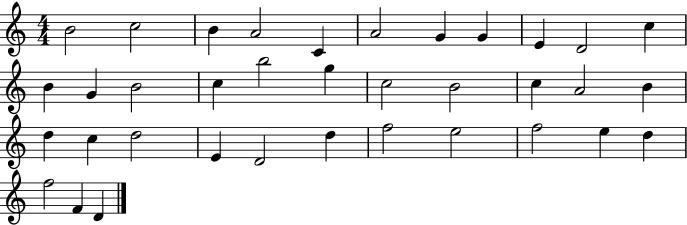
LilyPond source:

{
  \clef treble
  \numericTimeSignature
  \time 4/4
  \key c \major
  b'2 c''2 | b'4 a'2 c'4 | a'2 g'4 g'4 | e'4 d'2 c''4 | \break b'4 g'4 b'2 | c''4 b''2 g''4 | c''2 b'2 | c''4 a'2 b'4 | \break d''4 c''4 d''2 | e'4 d'2 d''4 | f''2 e''2 | f''2 e''4 d''4 | \break f''2 f'4 d'4 | \bar "|."
}